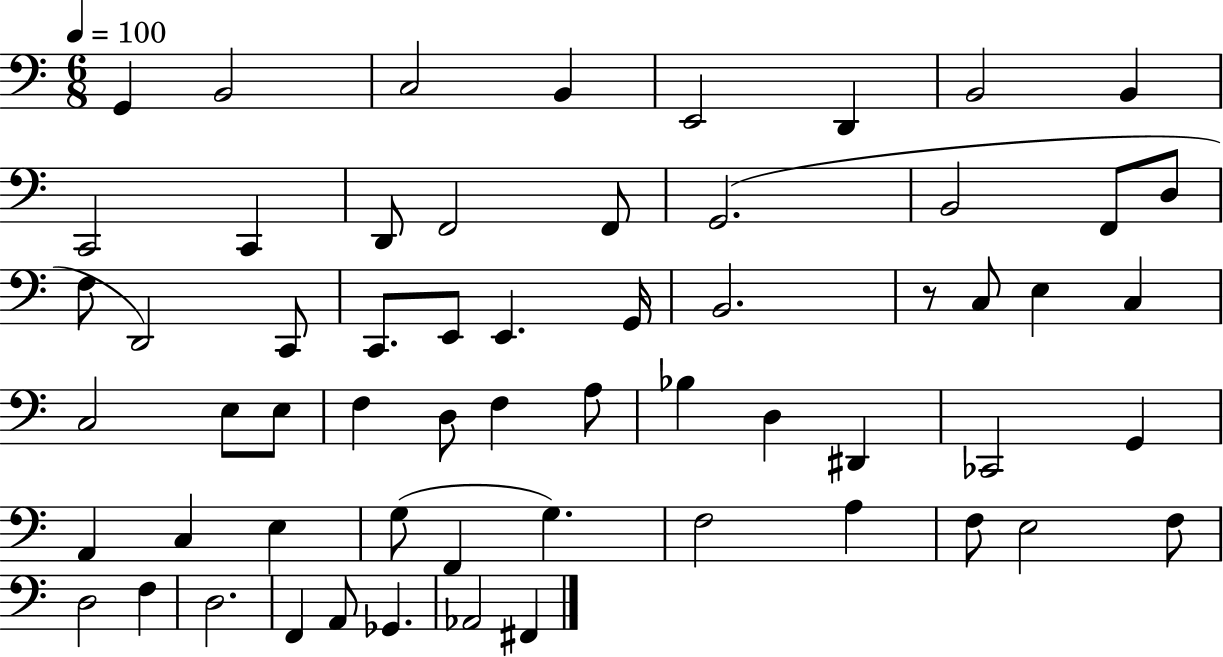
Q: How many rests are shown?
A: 1